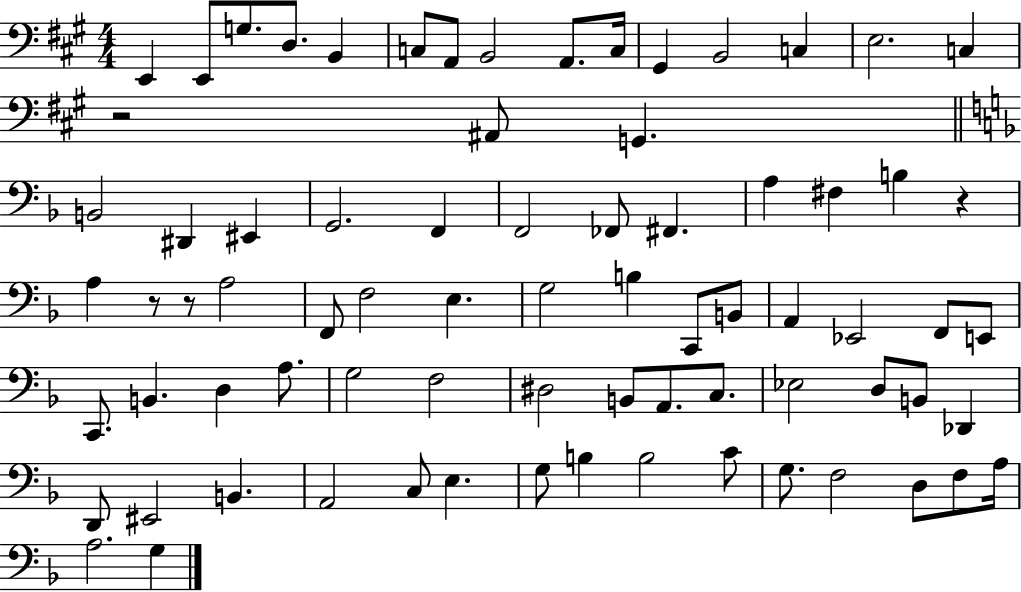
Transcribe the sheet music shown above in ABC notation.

X:1
T:
M:4/4
L:1/8
K:A clef=bass
E,,2 E,, =G,3/2 D,3/2 B,,2 | =C, A,, B,,4 A,,3/2 =C,/2 | G,,2 B,,4 =C,2 | E,6 =C,2 |
z4 ^A,, =G,,3 ||
K:F clef=bass
=B,,4 ^D,,2 ^E,,2 | G,,6 F,,2 | F,,4 _F,, ^F,,3 | A,2 ^F,2 =B,2 z2 |
A,2 z z A,4 | F,, F,4 E,3 | G,4 =B,2 C,, =B,, | A,,2 _E,,4 F,, =E,, |
C,,3/2 =B,,3 D,2 A,3/2 | G,4 F,4 | ^D,4 =B,, A,,3/2 C,3/2 | _E,4 D, =B,, _D,,2 |
D,, ^E,,4 =B,,3 | A,,4 C, E,3 | G, =B,2 =B,4 C | G,3/2 F,4 D, F, A,/2 |
A,6 G,2 |]